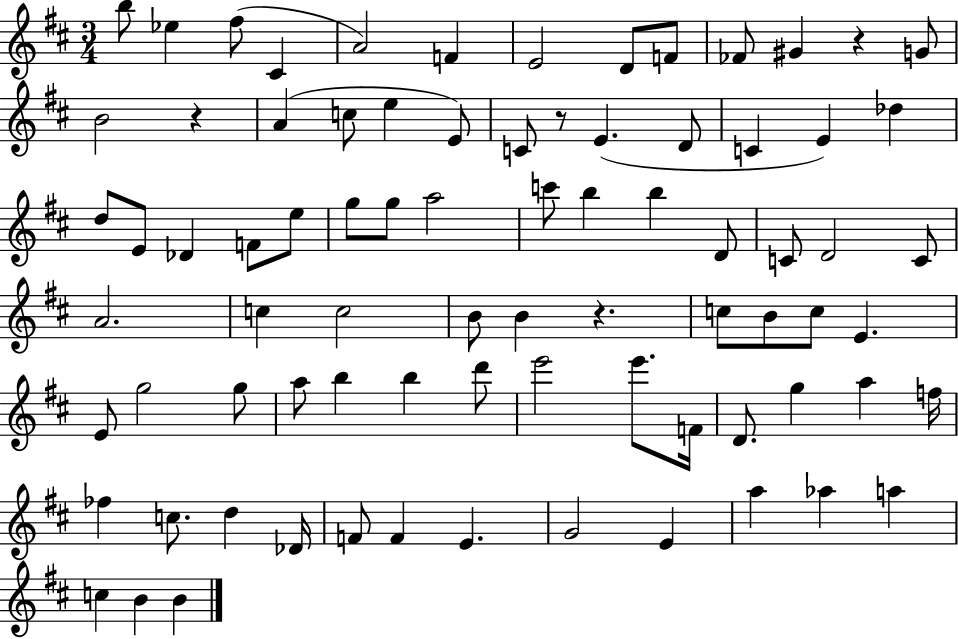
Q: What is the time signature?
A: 3/4